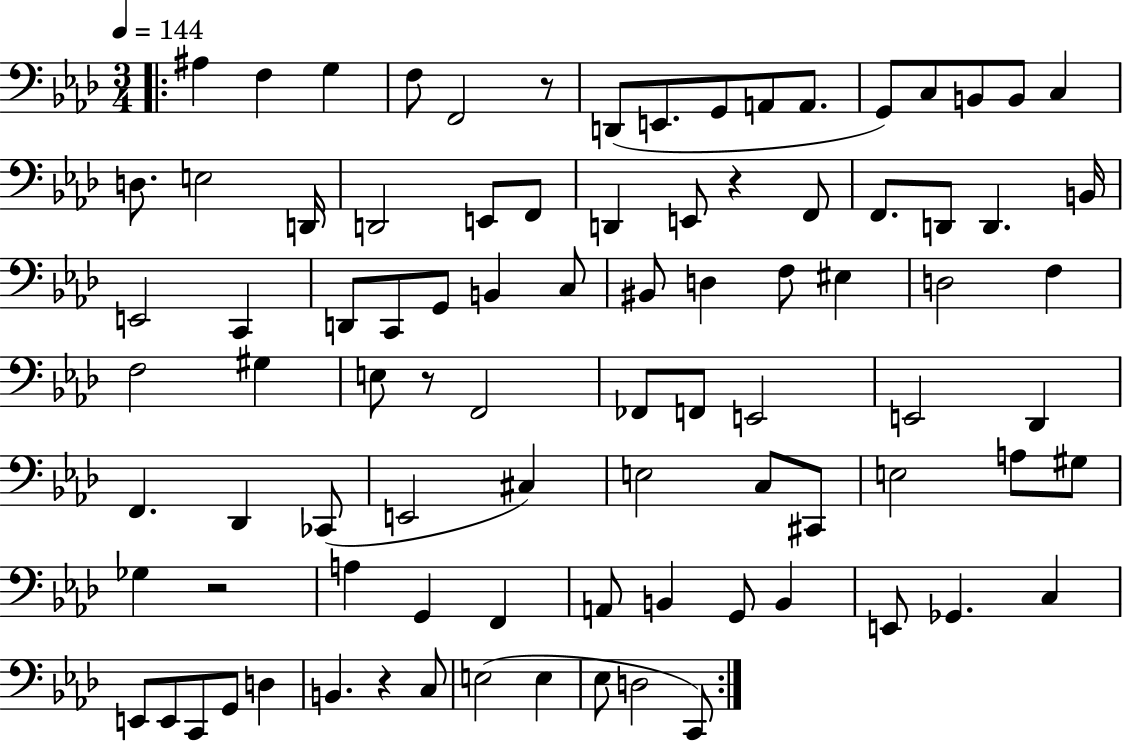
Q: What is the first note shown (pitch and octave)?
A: A#3